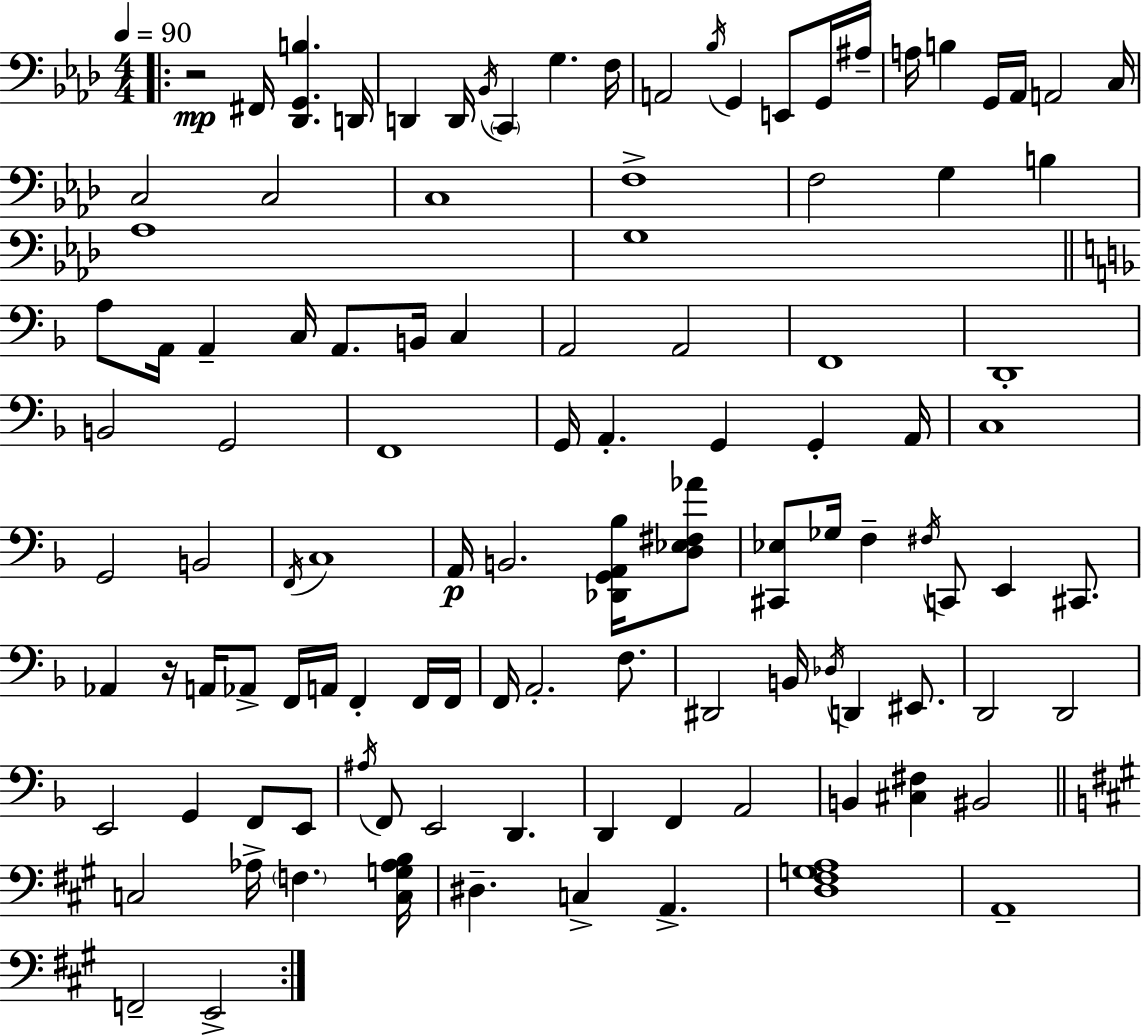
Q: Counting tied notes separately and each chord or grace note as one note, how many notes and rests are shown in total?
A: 110